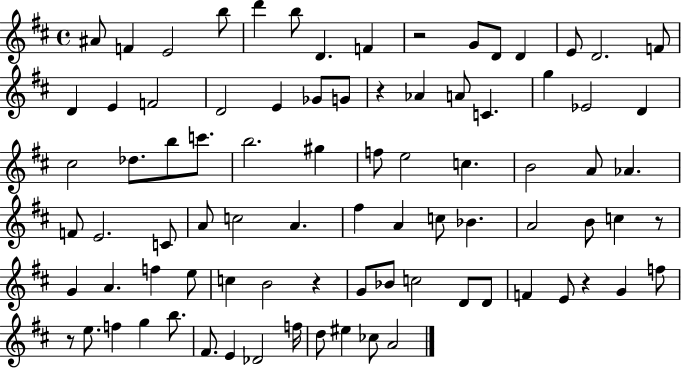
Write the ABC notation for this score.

X:1
T:
M:C
L:1/8
K:D
^A =F2 E4 b | d'2 b D3 =F2 | z4 G D D2 | E D6 =F |
D2 E2 =F4 | D4 E2 _G =G | z2 _A2 =A =C3 | g2 _E4 D2 |
c4 _d3/2 b =c'3/2 | b6 ^g2 | =f e4 =c3 | B4 A _A3 |
=F E6 =C | A =c4 A3 | f2 A2 =c _B3 | A4 B =c2 z |
G2 A3 =f2 e | =c2 B4 z2 | G _B =c4 D D | =F2 E z2 G2 =f |
z e3/2 =f2 g2 b3/2 | F3/2 E2 _D4 =f/2 | d ^e2 _c A4 |]